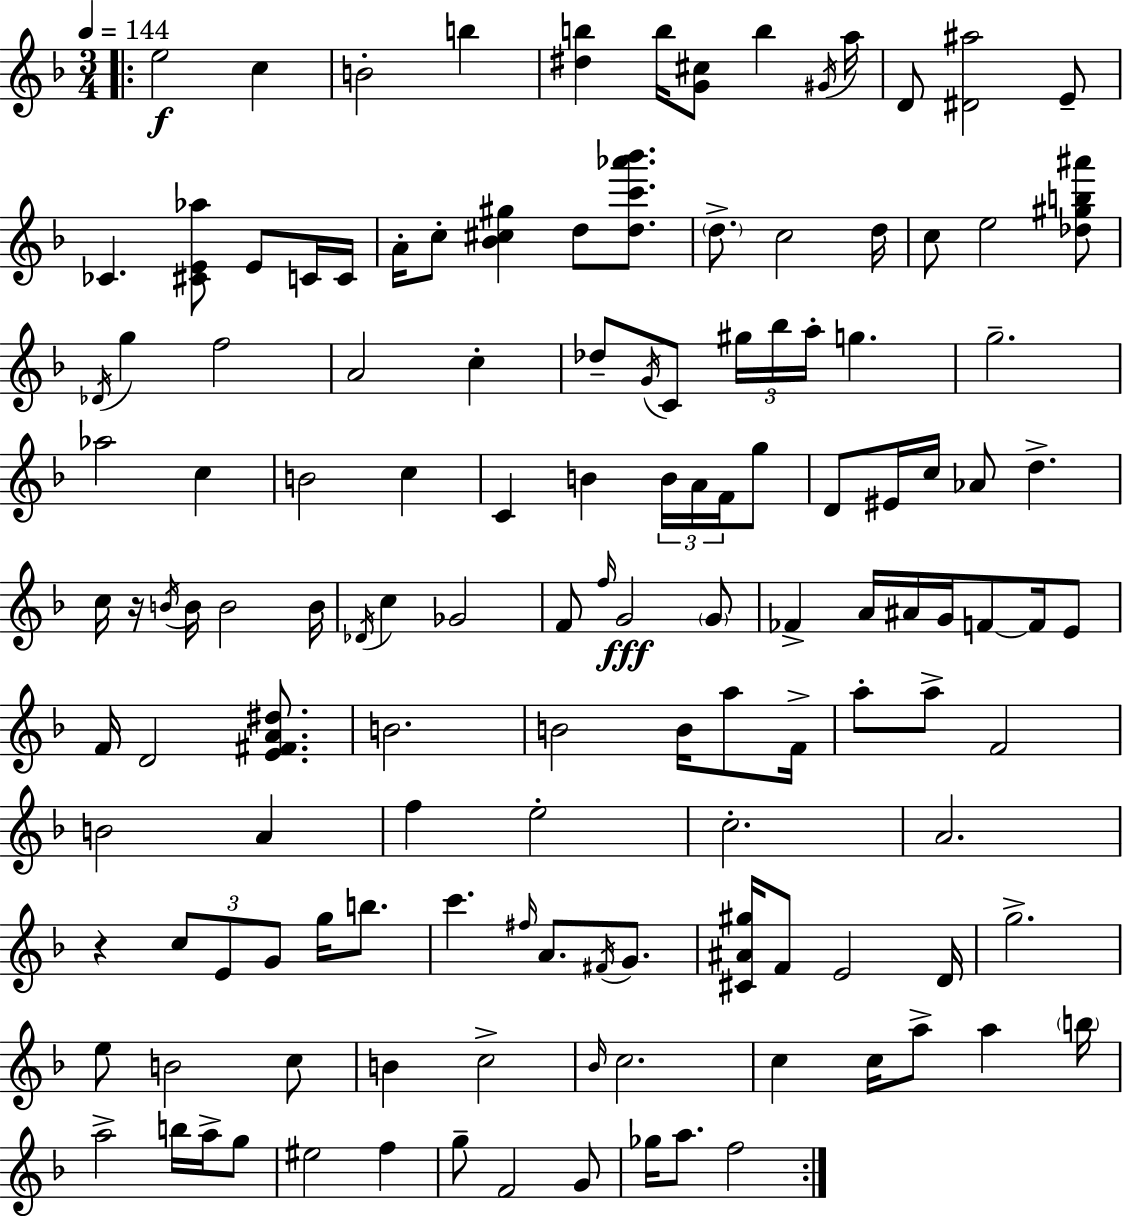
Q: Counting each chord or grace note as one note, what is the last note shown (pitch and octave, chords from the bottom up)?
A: F5